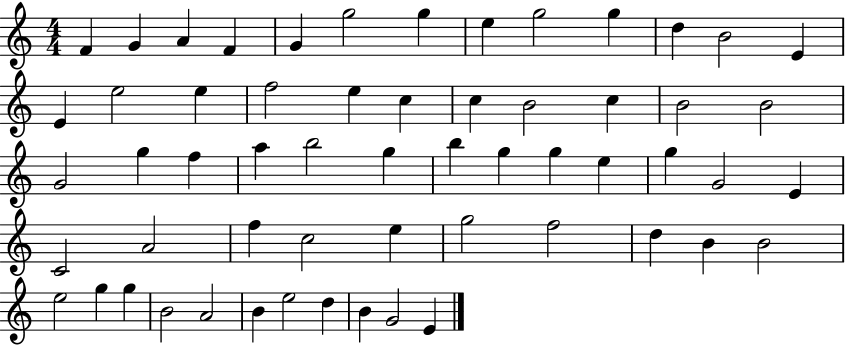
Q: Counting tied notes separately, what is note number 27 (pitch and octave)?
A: F5